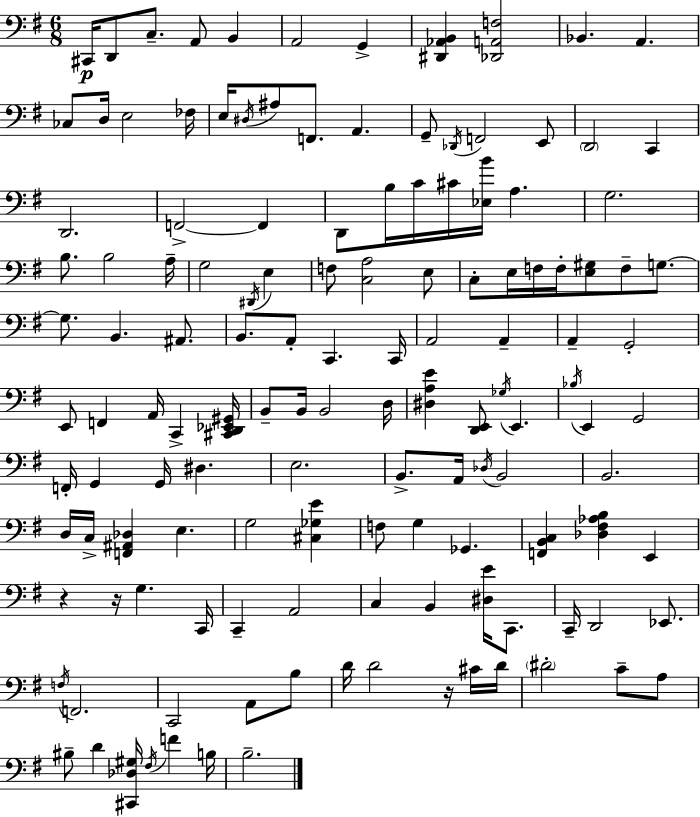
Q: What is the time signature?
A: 6/8